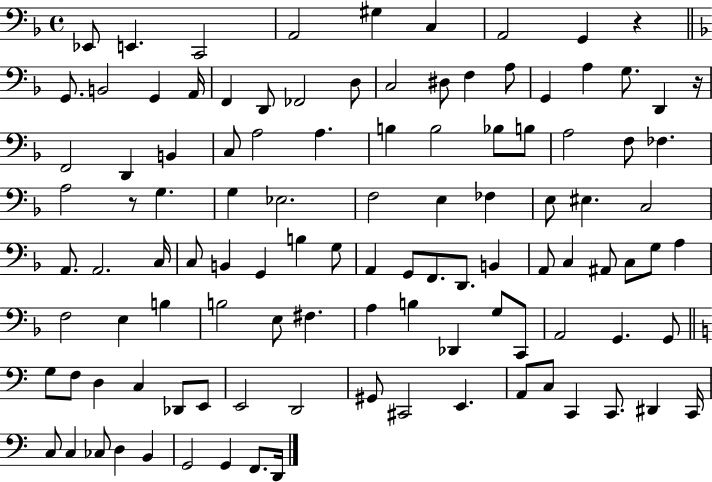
Eb2/e E2/q. C2/h A2/h G#3/q C3/q A2/h G2/q R/q G2/e. B2/h G2/q A2/s F2/q D2/e Fb2/h D3/e C3/h D#3/e F3/q A3/e G2/q A3/q G3/e. D2/q R/s F2/h D2/q B2/q C3/e A3/h A3/q. B3/q B3/h Bb3/e B3/e A3/h F3/e Fb3/q. A3/h R/e G3/q. G3/q Eb3/h. F3/h E3/q Fb3/q E3/e E#3/q. C3/h A2/e. A2/h. C3/s C3/e B2/q G2/q B3/q G3/e A2/q G2/e F2/e. D2/e. B2/q A2/e C3/q A#2/e C3/e G3/e A3/q F3/h E3/q B3/q B3/h E3/e F#3/q. A3/q B3/q Db2/q G3/e C2/e A2/h G2/q. G2/e G3/e F3/e D3/q C3/q Db2/e E2/e E2/h D2/h G#2/e C#2/h E2/q. A2/e C3/e C2/q C2/e. D#2/q C2/s C3/e C3/q Cb3/e D3/q B2/q G2/h G2/q F2/e. D2/s